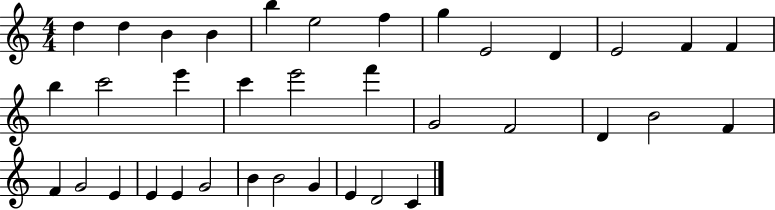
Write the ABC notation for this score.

X:1
T:
M:4/4
L:1/8
K:C
d2 d2 B2 B2 | b2 e4 f2 | g2 E4 D2 | E4 F2 F2 |
b2 c'4 e'2 | c'2 e'4 f'2 | G4 F4 | D2 B4 F2 |
F2 G4 E2 | E2 E2 G4 | B2 B4 G2 | E2 D4 C2 |]